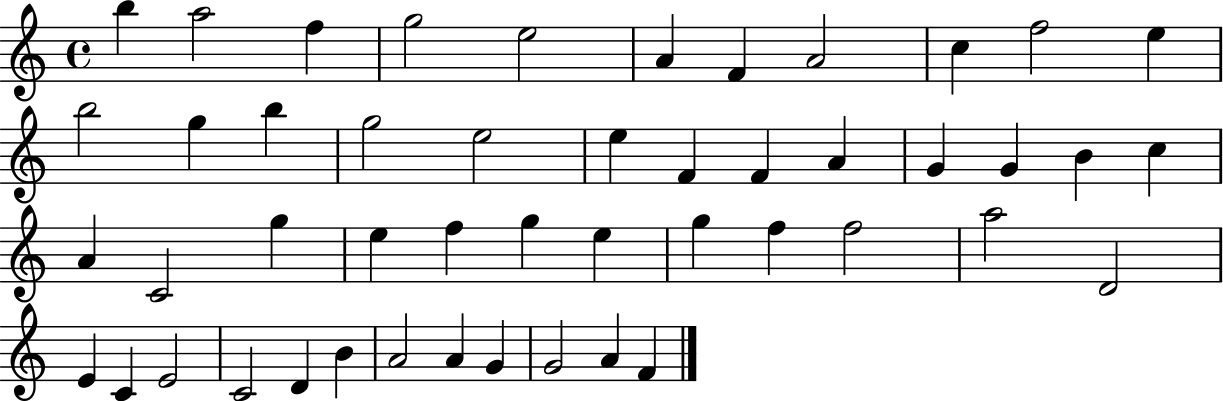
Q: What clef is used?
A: treble